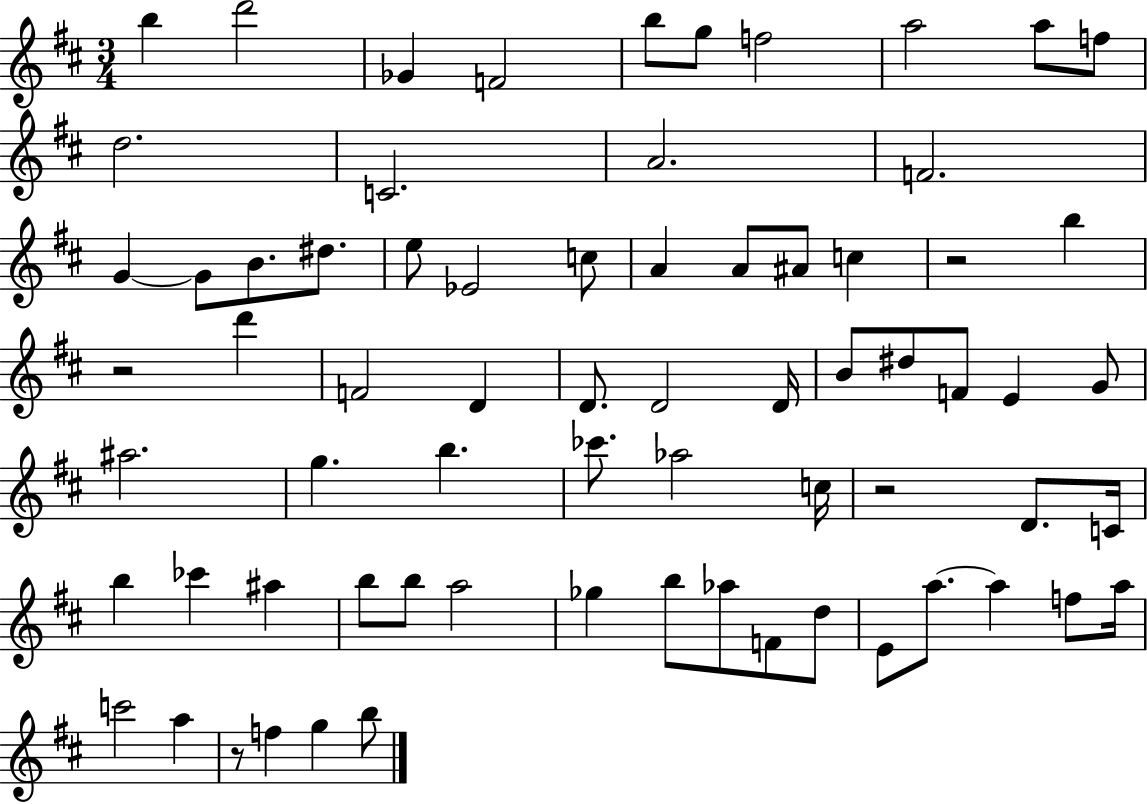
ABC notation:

X:1
T:
M:3/4
L:1/8
K:D
b2 d'4 | _G2 =F4 | b g =f4 | a4 a =f |
d6 | =C6 | A6 | =F6 |
G2- G B3/2 ^d3/2 | e _E4 =c | A2 A ^A =c2 | z4 b2 |
z4 d'2 | =F4 D2 | D3/2 D4 D/2 | B ^d =F E2 G |
^a6 | g3 b3 | _c'3/2 _a4 =c/2 | z4 D3/2 =C/2 |
b2 _c'2 ^a2 | b b a4 | _g2 b _a =F d | E a3/2- a2 =f a/2 |
=c'4 a2 | z =f2 g2 b |]